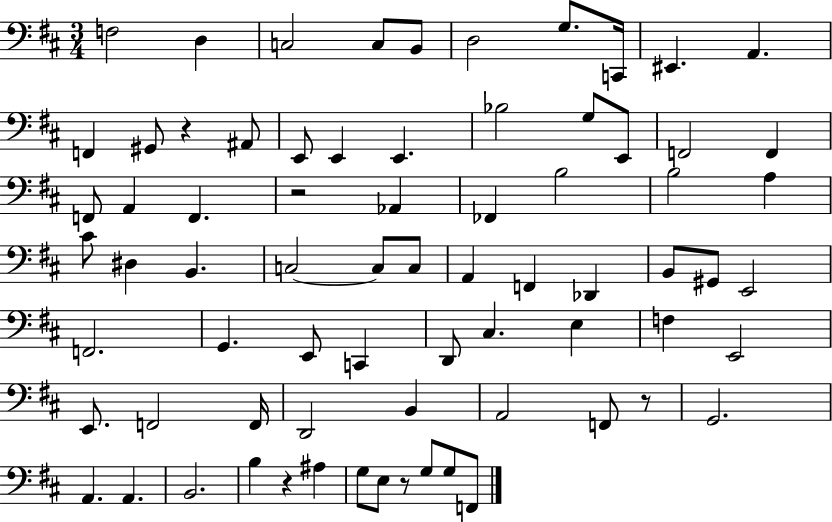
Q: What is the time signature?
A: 3/4